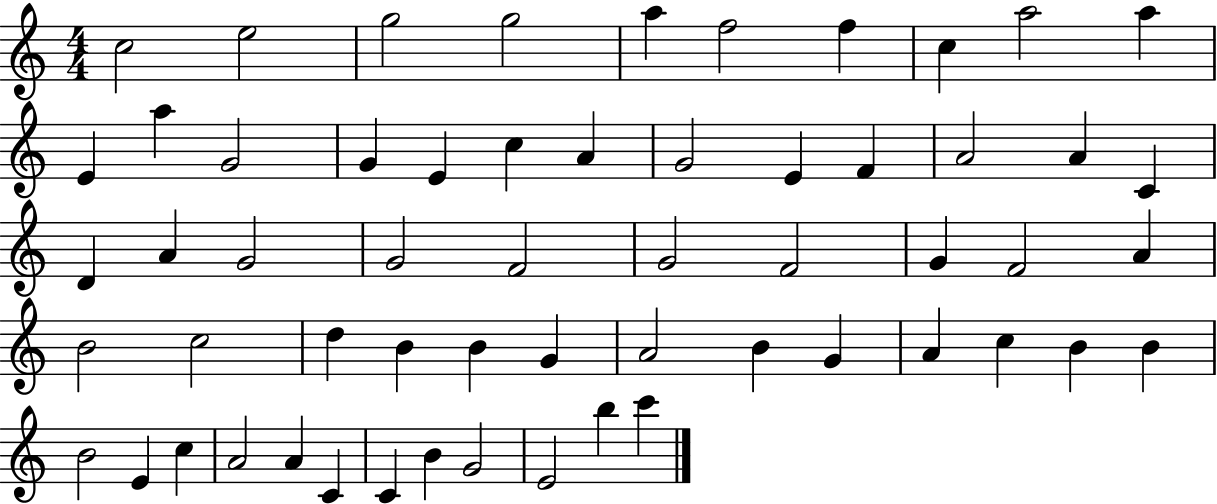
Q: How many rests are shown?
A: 0